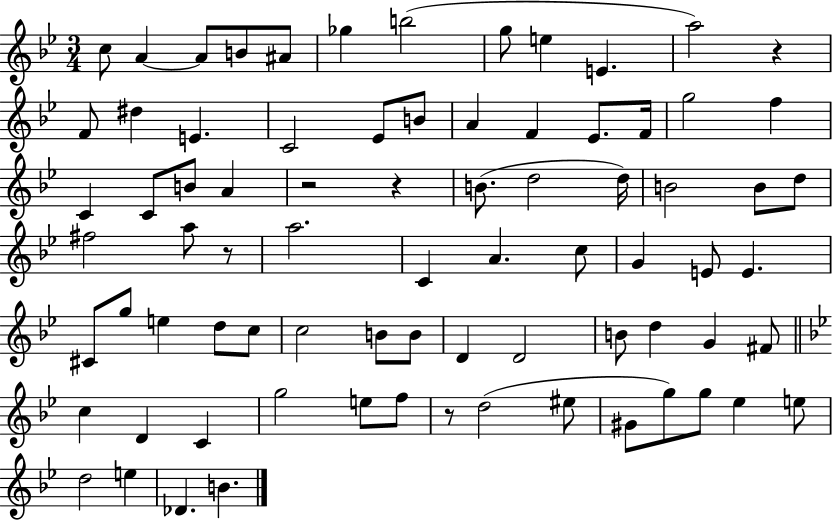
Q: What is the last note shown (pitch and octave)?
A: B4